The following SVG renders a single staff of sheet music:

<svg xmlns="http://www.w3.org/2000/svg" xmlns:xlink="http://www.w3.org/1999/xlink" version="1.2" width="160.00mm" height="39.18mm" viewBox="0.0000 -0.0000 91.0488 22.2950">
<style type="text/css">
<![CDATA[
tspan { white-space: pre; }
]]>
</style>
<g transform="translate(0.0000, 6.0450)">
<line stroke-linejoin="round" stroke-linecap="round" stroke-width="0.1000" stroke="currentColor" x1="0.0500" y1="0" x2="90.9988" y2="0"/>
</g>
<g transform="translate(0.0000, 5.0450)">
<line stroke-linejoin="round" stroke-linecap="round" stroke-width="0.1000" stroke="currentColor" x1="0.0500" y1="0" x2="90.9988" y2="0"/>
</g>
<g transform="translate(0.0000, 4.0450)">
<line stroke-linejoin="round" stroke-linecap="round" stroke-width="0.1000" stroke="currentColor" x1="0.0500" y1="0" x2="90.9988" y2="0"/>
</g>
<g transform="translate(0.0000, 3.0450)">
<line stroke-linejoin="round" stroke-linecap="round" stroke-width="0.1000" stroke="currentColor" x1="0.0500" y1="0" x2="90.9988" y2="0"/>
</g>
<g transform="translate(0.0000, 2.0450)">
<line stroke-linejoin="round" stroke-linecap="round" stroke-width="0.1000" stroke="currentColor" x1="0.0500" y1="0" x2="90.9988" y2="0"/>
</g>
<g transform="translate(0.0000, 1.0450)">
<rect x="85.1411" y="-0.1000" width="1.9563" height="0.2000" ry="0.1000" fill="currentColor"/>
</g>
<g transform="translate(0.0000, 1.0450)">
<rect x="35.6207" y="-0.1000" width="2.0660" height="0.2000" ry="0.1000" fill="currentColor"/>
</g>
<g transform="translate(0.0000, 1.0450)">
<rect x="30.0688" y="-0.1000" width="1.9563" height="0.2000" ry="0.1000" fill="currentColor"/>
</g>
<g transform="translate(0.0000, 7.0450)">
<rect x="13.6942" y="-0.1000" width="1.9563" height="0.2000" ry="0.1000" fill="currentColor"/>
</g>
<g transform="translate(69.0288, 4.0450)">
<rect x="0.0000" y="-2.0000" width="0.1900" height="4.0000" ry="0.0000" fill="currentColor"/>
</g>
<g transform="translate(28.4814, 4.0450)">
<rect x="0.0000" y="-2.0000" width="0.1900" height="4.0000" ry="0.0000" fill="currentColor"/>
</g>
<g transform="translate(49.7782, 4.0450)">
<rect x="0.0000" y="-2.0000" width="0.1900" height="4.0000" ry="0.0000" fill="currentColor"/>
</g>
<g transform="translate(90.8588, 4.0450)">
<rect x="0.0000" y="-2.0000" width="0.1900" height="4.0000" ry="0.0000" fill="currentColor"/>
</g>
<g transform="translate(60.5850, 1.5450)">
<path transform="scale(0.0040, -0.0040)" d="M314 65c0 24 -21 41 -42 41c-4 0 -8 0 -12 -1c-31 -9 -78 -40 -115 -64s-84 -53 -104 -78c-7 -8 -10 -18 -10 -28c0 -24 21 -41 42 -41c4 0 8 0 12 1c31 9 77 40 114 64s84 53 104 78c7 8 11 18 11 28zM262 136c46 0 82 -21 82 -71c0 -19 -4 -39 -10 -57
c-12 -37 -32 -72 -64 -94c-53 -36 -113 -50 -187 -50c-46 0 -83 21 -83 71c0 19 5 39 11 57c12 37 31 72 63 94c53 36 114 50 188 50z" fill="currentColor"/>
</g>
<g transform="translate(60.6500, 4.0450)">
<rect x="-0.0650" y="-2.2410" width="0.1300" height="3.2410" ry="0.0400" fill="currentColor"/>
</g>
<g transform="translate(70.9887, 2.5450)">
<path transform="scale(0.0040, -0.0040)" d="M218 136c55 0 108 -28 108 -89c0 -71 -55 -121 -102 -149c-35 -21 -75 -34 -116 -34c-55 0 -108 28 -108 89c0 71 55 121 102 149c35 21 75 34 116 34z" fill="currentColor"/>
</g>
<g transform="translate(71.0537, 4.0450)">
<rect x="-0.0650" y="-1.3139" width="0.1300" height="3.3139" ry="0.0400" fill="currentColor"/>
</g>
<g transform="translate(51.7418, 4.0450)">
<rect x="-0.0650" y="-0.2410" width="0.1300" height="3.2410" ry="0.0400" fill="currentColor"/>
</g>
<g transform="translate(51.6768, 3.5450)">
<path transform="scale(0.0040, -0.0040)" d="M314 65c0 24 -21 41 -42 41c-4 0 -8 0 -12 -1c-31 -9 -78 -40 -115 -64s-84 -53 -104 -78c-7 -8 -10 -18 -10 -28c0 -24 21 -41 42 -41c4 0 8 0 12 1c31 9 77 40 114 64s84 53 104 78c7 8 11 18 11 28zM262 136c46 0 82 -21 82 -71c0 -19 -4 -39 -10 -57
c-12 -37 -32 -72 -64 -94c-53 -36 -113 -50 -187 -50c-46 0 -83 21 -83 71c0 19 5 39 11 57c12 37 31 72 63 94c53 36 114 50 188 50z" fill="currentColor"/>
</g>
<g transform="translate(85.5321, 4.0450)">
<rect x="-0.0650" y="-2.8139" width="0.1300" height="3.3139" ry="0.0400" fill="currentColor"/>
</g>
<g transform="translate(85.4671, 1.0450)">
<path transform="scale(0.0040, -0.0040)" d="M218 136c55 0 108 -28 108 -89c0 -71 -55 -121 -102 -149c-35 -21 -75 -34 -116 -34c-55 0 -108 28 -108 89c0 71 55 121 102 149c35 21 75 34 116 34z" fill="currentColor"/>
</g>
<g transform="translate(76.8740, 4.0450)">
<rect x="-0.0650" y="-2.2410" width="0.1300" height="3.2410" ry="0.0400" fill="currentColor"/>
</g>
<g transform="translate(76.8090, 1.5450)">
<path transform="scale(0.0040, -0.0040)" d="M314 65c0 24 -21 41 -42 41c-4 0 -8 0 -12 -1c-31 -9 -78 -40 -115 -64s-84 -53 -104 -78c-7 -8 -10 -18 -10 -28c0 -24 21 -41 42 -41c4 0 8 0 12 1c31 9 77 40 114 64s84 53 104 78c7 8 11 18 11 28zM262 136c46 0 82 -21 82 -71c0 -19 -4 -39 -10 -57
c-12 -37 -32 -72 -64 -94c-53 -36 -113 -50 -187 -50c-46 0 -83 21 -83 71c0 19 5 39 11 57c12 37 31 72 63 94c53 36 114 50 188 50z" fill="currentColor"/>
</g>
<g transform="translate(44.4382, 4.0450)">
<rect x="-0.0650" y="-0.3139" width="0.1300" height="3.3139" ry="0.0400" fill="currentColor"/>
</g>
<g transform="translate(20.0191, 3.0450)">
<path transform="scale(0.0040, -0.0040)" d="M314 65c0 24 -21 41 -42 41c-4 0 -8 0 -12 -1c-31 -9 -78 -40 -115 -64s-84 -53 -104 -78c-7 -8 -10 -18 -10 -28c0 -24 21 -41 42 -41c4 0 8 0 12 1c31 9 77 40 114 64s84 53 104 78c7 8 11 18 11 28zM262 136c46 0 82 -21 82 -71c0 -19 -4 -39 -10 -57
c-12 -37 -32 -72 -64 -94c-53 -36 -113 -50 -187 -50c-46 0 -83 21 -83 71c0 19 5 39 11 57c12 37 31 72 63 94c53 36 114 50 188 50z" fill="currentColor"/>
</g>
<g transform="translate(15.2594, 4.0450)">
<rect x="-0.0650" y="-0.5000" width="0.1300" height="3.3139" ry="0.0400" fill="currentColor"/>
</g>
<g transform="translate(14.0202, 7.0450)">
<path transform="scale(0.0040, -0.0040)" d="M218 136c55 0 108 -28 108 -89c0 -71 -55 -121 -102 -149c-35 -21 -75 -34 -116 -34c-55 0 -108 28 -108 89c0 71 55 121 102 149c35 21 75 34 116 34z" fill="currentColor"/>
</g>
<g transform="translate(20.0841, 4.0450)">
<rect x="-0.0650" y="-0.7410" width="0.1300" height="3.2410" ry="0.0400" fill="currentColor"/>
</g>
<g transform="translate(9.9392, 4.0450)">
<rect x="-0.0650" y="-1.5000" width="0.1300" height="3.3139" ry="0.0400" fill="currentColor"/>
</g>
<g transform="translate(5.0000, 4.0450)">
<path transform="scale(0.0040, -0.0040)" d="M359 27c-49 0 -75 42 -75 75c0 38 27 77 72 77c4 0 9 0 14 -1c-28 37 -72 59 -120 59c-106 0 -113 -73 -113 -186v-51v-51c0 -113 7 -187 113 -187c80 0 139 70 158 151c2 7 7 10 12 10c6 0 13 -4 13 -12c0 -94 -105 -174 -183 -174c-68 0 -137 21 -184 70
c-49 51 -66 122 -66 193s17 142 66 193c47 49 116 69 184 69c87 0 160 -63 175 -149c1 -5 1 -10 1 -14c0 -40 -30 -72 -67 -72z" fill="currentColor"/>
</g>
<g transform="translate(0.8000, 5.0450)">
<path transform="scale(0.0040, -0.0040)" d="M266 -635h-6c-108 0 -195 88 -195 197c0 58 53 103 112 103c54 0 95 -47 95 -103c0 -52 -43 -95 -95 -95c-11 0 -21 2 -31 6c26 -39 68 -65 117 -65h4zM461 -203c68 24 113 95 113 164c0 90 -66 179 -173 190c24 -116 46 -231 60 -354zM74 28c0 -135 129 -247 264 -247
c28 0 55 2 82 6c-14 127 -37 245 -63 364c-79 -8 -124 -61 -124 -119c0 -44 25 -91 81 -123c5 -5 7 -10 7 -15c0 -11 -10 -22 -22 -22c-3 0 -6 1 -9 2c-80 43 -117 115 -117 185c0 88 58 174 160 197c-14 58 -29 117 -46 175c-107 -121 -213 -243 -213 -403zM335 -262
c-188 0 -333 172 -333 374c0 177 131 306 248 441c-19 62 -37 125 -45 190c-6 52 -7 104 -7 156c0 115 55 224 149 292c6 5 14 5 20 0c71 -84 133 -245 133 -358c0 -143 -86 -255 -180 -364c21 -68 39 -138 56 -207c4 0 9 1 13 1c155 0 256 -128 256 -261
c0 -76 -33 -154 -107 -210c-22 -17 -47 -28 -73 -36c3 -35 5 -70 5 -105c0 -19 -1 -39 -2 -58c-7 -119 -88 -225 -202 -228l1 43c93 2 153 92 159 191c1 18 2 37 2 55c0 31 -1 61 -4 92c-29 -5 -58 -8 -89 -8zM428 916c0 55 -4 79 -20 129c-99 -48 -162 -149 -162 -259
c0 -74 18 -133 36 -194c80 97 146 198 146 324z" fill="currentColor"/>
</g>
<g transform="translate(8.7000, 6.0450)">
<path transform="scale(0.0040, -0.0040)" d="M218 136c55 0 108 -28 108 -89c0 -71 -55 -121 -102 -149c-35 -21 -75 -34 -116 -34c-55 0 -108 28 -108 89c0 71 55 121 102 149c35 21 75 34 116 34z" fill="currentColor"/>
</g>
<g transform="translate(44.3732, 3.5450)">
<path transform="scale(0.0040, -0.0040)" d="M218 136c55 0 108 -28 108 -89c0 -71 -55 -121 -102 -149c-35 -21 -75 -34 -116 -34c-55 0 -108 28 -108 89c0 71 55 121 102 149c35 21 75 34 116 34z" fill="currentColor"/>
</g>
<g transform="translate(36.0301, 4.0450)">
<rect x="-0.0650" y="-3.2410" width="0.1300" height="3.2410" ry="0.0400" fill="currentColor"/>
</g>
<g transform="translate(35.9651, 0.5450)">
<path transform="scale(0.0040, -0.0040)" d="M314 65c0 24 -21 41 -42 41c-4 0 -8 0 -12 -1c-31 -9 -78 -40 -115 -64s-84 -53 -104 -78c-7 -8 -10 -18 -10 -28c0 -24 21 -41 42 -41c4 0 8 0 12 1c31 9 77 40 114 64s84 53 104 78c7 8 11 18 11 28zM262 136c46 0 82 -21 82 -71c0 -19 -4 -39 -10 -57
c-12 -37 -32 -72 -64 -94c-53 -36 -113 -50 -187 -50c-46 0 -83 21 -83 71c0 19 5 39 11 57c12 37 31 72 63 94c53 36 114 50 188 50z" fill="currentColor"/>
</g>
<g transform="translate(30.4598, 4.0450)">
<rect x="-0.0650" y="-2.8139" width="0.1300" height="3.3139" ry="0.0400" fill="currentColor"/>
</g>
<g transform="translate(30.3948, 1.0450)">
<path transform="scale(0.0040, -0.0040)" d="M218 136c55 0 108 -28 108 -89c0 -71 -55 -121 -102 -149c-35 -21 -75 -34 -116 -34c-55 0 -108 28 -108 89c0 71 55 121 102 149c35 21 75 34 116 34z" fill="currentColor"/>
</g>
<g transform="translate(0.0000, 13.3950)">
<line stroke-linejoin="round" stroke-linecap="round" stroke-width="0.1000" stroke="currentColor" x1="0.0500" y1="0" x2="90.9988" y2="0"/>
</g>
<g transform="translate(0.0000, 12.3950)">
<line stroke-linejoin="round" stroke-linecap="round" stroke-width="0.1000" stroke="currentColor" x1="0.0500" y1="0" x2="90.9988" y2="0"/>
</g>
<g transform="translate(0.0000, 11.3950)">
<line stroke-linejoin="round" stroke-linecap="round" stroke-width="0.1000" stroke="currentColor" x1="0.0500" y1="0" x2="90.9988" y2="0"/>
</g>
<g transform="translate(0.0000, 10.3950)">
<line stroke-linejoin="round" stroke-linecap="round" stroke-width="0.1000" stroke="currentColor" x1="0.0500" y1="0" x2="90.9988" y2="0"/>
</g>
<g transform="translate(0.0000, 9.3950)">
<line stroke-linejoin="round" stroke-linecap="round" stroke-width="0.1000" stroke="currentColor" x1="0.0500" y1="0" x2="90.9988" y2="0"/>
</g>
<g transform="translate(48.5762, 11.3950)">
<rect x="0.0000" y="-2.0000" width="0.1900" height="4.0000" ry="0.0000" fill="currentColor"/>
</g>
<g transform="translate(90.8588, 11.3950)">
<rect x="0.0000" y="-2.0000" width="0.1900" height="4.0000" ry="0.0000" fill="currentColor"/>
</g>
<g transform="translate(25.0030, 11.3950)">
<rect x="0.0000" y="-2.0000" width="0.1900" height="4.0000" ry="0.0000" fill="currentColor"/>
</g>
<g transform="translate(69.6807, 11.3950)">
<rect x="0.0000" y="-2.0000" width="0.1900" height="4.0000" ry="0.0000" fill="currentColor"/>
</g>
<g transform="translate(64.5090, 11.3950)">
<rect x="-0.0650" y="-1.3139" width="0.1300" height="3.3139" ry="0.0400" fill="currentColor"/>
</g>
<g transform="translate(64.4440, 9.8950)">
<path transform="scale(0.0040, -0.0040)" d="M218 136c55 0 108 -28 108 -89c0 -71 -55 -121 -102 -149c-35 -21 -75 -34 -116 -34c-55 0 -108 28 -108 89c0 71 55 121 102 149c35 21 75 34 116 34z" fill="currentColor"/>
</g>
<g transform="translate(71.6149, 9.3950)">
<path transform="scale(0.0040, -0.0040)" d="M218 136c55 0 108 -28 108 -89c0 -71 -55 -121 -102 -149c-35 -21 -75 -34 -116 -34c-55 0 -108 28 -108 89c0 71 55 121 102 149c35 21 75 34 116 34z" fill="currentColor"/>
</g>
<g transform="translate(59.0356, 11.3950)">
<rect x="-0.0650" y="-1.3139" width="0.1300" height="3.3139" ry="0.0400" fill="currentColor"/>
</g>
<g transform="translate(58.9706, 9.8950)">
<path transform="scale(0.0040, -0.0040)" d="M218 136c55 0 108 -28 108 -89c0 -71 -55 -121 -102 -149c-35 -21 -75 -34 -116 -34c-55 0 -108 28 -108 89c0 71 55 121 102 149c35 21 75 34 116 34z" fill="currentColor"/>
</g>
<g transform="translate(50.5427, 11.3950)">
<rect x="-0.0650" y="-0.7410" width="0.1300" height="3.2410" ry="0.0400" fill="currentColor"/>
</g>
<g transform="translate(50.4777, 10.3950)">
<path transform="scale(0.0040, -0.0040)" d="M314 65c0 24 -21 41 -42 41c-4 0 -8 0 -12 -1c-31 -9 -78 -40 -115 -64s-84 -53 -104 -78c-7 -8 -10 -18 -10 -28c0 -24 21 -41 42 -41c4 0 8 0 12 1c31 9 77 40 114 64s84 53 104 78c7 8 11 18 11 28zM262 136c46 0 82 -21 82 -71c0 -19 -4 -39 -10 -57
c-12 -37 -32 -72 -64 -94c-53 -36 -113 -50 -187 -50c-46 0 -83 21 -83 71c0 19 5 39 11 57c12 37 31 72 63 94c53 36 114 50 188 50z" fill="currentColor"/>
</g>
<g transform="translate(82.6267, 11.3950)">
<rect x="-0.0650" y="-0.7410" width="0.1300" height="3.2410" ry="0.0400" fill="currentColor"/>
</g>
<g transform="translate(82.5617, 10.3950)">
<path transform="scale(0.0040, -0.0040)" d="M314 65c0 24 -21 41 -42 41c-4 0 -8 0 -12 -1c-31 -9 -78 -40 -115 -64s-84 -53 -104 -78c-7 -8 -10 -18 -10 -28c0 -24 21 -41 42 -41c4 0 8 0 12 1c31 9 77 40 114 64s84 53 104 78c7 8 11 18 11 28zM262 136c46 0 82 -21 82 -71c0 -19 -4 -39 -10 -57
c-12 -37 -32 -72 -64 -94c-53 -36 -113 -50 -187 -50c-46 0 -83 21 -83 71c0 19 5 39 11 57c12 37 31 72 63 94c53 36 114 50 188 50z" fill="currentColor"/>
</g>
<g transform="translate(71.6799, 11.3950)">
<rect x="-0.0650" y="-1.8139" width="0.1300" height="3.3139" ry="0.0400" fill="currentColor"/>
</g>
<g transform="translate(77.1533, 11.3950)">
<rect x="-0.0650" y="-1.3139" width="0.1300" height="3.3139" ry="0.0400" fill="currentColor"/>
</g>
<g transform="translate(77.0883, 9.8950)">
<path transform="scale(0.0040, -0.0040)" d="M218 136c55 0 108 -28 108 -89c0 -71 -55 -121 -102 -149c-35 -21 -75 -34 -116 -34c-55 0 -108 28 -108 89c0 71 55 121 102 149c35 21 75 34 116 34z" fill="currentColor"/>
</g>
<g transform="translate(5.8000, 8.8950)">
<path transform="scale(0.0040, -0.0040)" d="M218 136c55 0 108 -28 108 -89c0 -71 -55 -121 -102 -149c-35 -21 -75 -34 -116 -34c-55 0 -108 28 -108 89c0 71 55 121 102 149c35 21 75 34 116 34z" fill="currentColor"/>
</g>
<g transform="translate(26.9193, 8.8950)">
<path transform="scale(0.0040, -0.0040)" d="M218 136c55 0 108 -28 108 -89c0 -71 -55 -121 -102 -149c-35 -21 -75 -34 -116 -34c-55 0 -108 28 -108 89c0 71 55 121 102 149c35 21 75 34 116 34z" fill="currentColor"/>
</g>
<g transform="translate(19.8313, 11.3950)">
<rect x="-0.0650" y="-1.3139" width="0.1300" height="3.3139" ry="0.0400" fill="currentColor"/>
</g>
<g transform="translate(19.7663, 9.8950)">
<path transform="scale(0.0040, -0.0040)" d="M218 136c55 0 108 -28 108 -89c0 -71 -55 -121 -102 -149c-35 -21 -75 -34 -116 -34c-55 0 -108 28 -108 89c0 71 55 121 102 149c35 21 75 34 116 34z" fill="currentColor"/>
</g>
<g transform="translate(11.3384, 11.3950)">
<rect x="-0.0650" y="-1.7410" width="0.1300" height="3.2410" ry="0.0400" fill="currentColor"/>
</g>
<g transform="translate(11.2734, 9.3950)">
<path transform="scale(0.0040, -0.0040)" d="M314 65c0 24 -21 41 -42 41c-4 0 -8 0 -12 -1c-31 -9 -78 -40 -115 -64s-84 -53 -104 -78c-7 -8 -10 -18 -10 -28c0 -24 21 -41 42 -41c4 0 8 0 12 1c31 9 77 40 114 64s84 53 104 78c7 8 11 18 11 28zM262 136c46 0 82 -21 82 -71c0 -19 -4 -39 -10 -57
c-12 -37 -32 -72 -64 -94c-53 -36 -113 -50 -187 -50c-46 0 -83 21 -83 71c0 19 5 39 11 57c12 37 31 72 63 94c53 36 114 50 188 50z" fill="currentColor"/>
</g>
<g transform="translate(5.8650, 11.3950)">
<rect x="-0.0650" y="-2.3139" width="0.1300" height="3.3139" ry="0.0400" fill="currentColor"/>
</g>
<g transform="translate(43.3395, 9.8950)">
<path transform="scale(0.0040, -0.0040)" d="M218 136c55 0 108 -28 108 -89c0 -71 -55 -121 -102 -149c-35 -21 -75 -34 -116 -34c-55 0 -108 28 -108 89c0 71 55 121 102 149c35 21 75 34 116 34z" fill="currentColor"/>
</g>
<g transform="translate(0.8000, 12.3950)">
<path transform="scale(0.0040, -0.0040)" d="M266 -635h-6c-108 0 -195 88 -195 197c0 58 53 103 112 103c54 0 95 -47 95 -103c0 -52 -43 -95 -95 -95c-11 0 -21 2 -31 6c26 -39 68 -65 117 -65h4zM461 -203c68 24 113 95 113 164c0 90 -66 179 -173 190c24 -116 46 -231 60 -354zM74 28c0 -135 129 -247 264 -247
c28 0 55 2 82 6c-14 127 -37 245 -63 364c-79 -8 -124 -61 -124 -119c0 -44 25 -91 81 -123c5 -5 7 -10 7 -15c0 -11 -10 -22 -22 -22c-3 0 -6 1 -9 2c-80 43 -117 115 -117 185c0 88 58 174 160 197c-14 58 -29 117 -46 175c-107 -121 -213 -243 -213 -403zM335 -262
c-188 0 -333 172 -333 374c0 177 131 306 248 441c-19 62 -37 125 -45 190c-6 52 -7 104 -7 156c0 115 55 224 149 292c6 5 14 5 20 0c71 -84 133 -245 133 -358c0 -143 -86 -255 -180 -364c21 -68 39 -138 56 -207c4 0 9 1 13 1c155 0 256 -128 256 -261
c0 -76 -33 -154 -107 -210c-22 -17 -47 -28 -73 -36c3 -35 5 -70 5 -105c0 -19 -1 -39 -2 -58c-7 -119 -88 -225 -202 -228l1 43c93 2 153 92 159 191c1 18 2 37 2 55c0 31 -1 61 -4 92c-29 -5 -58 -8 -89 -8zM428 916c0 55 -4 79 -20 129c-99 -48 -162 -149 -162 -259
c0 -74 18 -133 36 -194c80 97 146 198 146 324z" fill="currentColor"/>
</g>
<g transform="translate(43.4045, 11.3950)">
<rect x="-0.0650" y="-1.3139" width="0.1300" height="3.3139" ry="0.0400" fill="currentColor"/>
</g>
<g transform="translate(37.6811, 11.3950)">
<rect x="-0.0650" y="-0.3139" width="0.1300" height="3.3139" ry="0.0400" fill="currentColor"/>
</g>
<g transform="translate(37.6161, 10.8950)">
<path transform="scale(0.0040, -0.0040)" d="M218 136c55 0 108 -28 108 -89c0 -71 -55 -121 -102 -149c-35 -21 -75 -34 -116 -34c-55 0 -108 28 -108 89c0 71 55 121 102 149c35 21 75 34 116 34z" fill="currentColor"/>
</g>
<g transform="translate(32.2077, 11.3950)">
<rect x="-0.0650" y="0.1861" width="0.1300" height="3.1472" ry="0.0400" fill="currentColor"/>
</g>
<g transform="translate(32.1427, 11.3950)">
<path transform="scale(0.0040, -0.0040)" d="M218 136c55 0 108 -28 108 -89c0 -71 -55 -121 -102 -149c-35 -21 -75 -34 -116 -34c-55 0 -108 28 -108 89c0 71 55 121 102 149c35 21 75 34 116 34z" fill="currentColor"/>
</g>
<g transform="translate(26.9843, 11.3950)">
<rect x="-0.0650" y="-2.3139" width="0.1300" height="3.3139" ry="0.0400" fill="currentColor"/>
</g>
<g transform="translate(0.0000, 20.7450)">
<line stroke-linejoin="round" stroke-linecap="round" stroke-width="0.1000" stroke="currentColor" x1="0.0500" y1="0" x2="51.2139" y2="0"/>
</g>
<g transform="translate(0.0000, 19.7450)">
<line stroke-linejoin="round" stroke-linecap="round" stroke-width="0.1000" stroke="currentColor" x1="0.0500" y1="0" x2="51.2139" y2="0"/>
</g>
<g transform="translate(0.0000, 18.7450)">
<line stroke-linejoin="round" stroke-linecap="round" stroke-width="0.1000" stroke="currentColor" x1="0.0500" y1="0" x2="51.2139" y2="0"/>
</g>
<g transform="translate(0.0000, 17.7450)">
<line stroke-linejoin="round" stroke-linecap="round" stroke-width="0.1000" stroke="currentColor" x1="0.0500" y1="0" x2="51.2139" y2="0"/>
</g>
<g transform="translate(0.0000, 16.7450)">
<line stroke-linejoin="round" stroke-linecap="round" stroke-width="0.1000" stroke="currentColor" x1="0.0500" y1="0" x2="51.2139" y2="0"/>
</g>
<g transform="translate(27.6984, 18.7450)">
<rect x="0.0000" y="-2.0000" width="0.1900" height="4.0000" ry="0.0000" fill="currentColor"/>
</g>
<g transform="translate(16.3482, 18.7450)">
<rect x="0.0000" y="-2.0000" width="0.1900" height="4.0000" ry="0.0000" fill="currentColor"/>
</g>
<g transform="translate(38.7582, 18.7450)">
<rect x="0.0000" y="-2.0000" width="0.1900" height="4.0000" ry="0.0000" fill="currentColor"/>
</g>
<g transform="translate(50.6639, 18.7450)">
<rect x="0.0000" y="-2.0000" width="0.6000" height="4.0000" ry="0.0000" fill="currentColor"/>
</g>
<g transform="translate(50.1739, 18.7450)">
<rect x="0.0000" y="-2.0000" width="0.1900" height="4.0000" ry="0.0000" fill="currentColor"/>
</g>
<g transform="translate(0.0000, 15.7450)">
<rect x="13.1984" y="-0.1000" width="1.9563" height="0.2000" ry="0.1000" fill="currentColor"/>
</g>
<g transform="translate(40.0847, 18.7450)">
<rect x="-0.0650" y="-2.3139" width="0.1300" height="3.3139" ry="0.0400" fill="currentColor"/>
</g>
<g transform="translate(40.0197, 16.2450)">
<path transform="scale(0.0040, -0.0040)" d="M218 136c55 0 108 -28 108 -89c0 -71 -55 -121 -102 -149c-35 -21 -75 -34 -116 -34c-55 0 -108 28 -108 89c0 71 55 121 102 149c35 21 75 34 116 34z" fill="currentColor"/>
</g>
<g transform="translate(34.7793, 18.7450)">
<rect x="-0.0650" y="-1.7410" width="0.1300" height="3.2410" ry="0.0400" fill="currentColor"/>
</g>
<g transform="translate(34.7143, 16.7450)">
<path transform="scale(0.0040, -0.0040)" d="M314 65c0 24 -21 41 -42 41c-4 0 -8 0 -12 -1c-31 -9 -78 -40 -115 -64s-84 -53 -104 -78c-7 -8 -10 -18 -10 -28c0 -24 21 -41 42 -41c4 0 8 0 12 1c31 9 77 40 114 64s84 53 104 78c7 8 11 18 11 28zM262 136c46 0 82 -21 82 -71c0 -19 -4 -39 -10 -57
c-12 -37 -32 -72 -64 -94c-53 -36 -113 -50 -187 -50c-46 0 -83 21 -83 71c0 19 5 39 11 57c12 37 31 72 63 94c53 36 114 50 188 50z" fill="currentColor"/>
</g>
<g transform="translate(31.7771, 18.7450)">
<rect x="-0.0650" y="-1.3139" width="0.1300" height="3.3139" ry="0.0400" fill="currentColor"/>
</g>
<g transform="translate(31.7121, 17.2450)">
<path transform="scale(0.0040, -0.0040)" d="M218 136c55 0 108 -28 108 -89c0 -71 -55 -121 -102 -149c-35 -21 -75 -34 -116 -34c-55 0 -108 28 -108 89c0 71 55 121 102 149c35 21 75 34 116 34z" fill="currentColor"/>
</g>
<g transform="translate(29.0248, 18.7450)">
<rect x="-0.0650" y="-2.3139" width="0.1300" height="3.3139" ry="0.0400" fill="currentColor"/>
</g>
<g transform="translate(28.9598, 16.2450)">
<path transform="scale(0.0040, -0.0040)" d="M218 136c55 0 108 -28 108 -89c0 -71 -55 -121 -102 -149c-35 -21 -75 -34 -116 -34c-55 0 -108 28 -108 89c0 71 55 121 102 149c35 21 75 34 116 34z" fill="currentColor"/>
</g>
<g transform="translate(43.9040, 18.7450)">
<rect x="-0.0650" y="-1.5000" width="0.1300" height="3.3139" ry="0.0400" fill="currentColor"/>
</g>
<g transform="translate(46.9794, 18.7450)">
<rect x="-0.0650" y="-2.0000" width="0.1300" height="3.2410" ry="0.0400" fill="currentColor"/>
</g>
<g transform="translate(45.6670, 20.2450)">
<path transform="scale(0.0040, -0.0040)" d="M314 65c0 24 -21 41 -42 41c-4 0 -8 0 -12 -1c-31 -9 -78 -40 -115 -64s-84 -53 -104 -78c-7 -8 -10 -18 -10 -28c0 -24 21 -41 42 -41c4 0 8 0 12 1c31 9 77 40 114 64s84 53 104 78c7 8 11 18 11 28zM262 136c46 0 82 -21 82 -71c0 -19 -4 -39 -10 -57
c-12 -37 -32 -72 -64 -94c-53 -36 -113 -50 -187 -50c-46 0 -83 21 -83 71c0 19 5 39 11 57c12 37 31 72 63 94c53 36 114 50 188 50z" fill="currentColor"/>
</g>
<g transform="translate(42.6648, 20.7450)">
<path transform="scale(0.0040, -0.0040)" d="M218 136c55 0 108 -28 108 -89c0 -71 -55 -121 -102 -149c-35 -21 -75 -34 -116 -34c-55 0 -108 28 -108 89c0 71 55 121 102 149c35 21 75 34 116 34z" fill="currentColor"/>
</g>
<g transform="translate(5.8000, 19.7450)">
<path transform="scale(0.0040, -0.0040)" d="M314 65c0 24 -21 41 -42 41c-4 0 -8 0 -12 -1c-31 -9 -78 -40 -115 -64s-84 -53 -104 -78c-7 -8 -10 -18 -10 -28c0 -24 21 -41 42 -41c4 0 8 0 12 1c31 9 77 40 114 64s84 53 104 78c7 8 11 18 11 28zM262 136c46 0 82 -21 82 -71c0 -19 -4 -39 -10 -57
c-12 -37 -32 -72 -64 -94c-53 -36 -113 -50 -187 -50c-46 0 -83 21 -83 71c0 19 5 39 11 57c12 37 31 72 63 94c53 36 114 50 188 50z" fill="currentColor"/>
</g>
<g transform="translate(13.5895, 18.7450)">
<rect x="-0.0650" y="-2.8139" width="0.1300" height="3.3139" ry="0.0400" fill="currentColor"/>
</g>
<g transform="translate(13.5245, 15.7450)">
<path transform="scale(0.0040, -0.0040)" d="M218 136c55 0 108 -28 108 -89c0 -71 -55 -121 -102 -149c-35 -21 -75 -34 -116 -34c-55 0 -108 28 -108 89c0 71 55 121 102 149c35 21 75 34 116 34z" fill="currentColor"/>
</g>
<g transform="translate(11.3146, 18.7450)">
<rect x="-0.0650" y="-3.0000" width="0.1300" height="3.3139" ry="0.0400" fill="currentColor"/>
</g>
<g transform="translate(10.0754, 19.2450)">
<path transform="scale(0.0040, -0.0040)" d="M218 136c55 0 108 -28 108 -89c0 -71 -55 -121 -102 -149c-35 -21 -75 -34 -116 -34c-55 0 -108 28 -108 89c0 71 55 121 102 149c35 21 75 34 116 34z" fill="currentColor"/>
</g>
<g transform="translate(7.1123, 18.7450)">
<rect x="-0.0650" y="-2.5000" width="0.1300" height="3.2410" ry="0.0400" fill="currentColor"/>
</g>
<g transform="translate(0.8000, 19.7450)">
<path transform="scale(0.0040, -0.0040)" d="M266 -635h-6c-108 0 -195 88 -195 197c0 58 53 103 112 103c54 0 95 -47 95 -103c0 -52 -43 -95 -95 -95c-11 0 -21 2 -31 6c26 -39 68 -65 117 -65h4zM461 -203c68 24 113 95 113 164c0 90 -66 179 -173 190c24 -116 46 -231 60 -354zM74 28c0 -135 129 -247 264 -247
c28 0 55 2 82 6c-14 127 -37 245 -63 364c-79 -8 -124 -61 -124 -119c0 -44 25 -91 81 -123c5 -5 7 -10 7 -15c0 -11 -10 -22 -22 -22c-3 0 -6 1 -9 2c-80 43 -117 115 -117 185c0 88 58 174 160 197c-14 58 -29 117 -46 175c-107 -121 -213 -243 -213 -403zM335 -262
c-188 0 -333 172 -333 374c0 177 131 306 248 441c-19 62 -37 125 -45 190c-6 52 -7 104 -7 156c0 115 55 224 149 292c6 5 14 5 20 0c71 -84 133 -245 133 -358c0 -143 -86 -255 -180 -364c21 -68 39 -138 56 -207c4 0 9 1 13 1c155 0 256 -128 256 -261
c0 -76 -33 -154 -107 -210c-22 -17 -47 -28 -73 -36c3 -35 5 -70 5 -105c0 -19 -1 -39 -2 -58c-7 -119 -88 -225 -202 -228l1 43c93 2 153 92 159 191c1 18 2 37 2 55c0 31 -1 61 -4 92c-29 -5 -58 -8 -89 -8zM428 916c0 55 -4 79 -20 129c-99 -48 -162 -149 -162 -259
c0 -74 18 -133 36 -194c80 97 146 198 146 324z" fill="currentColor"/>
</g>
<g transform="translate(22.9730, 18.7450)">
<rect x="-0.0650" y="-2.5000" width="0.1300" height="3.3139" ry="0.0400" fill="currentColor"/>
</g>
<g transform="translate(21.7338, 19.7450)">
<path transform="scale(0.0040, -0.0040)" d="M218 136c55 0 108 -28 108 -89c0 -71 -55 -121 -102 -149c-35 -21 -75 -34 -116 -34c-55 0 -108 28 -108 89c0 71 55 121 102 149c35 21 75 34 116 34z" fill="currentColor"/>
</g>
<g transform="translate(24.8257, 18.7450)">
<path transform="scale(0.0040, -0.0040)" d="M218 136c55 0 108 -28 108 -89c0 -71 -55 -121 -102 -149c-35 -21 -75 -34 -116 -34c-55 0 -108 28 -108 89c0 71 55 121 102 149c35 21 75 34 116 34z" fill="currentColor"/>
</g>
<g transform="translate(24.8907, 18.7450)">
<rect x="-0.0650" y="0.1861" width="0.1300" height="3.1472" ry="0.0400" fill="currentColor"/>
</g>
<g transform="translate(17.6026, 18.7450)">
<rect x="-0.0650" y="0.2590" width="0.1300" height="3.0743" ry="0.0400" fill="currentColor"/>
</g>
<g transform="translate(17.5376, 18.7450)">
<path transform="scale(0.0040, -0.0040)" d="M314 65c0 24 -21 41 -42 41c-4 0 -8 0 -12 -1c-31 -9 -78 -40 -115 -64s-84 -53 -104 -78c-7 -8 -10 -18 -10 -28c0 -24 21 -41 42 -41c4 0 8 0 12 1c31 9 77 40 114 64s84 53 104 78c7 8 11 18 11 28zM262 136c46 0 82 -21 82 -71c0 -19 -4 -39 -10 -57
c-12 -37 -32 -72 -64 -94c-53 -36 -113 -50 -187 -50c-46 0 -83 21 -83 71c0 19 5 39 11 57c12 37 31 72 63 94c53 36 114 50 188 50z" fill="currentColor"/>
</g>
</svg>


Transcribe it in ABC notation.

X:1
T:
M:C
L:1/8
K:C
E2 C2 d4 | a2 b4 c2 | c4 g4 | e2 g4 a2 |
g2 f4 e2 | g2 B2 c2 e2 | d4 e2 e2 | f2 e2 d4 |
G4 A2 a2 | B4 G2 B2 | g2 e2 f4 | g2 E2 F4 |]